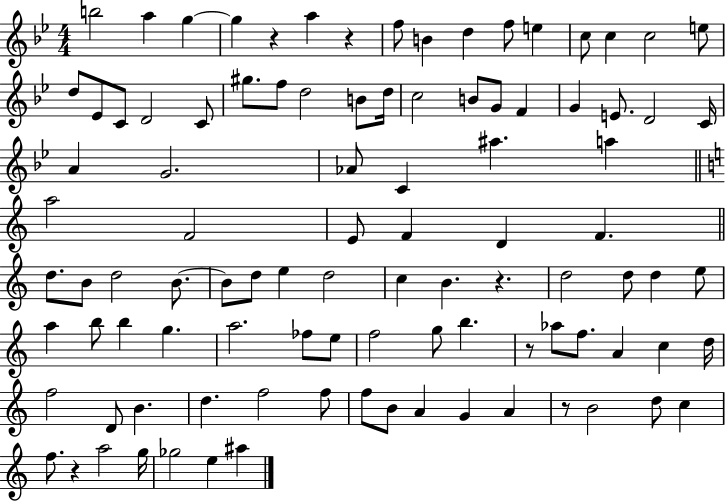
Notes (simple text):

B5/h A5/q G5/q G5/q R/q A5/q R/q F5/e B4/q D5/q F5/e E5/q C5/e C5/q C5/h E5/e D5/e Eb4/e C4/e D4/h C4/e G#5/e. F5/e D5/h B4/e D5/s C5/h B4/e G4/e F4/q G4/q E4/e. D4/h C4/s A4/q G4/h. Ab4/e C4/q A#5/q. A5/q A5/h F4/h E4/e F4/q D4/q F4/q. D5/e. B4/e D5/h B4/e. B4/e D5/e E5/q D5/h C5/q B4/q. R/q. D5/h D5/e D5/q E5/e A5/q B5/e B5/q G5/q. A5/h. Fb5/e E5/e F5/h G5/e B5/q. R/e Ab5/e F5/e. A4/q C5/q D5/s F5/h D4/e B4/q. D5/q. F5/h F5/e F5/e B4/e A4/q G4/q A4/q R/e B4/h D5/e C5/q F5/e. R/q A5/h G5/s Gb5/h E5/q A#5/q